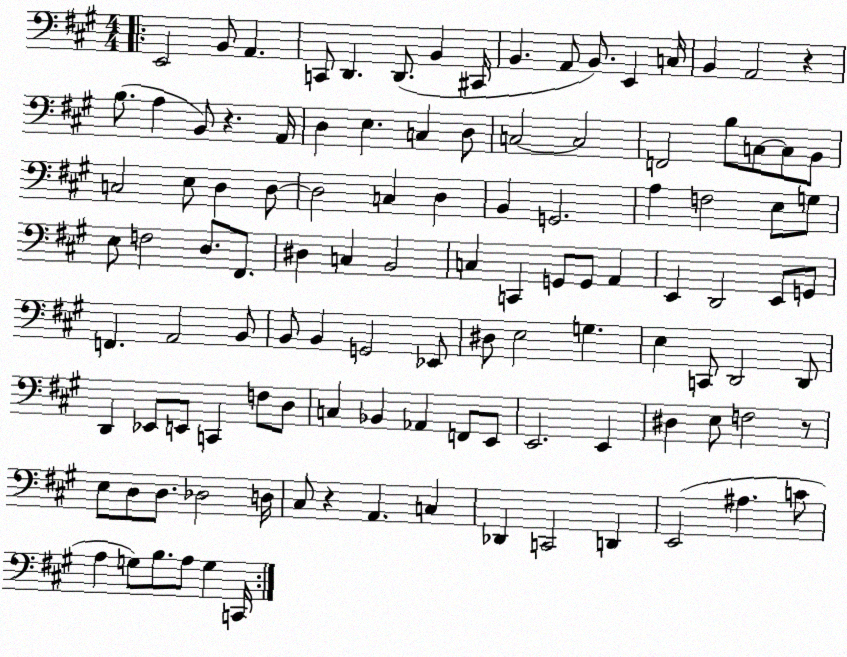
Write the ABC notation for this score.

X:1
T:
M:4/4
L:1/8
K:A clef=bass
|: E,,4 B,, A,,3 | =C,, D,,3 (D,,3/2 B,,2 ^C,,/2 | B,,3 A,, B,,3/2) E,,2 =C,/2 | B,,2 A,,4 z2 |
(B,3/2 A,2 B,,) z3 A,,/2 | D,2 E,3 =C,2 D, | =C,4- =C,4 | =F,,4 B, =C,- =C, B,, |
=C,4 E, D,2 D,- | D,4 =C,2 D,2 | B,,2 =G,,6 | A,2 =F,4 E, =G, |
E, =F,4 D,3/2 ^F,,3/2 | ^D,2 =C,2 B,,4 | =C,2 =C,,2 =G,, =G,, A,,2 | E,,2 D,,4 E,, =G,, |
=F,,3 A,,4 B,, | B,, B,,2 =G,,4 _E,, | ^D, E,4 =G,3 | E,2 =C,, D,,4 D,, |
D,,2 _E,, =E,, =C,,2 =F, D, | =C,2 _B,,2 _A,,2 =F,, E,, | E,,6 E,,2 | ^D,2 E, =F,4 z |
E, D, D,3/2 _D,4 =D,/2 | C, z2 A,,3 =C,2 | _D,,2 =C,,4 =D,,2 | (E,,4 ^A,3 =C |
A,2 =G,) B,3/2 A, =G,2 =C,,/2 :|